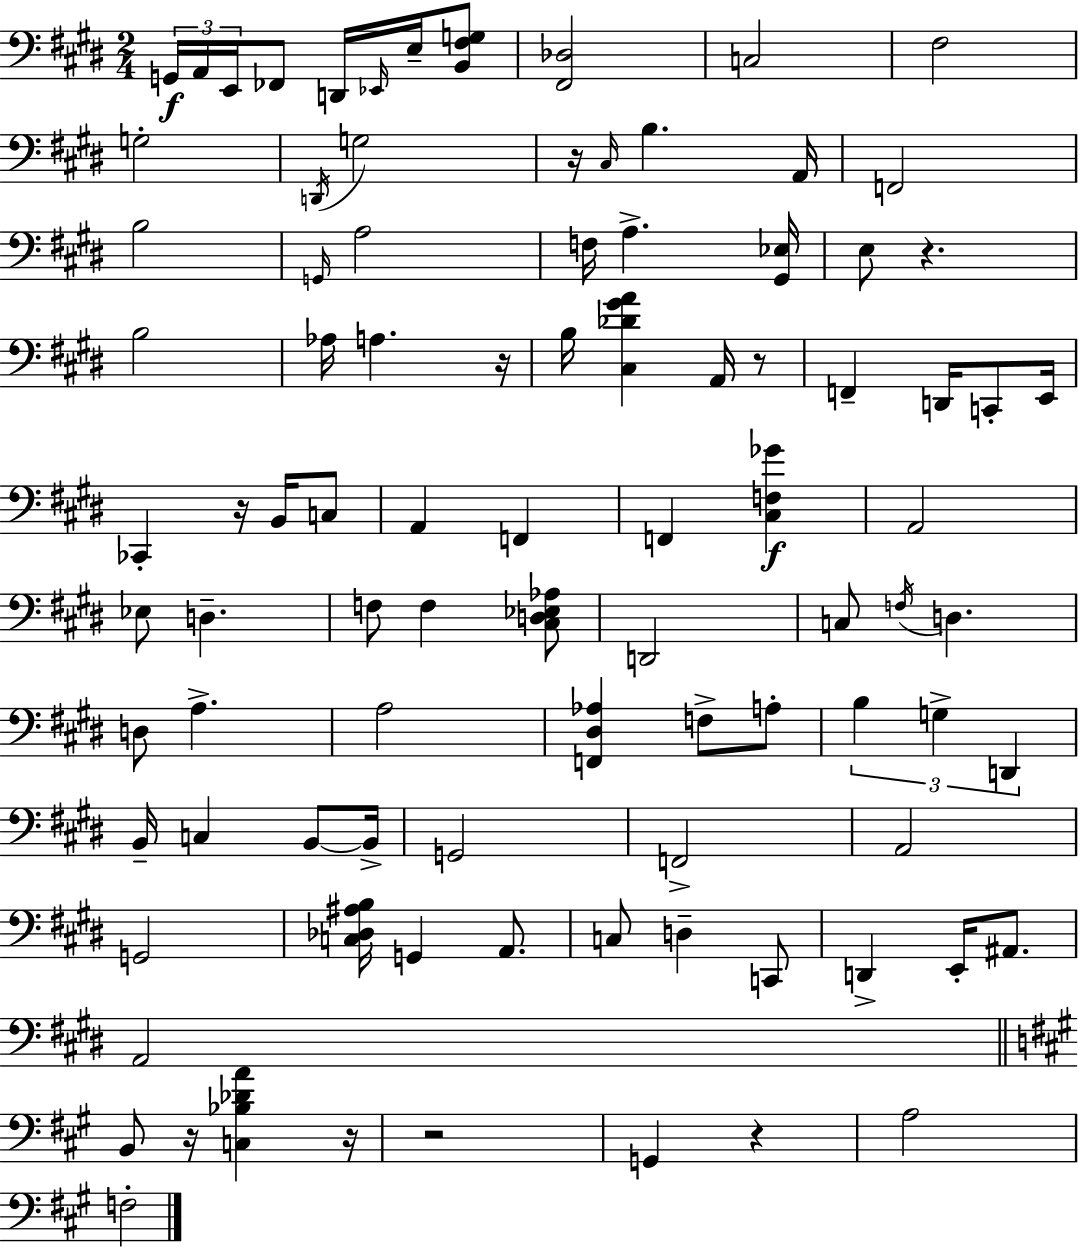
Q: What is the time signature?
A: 2/4